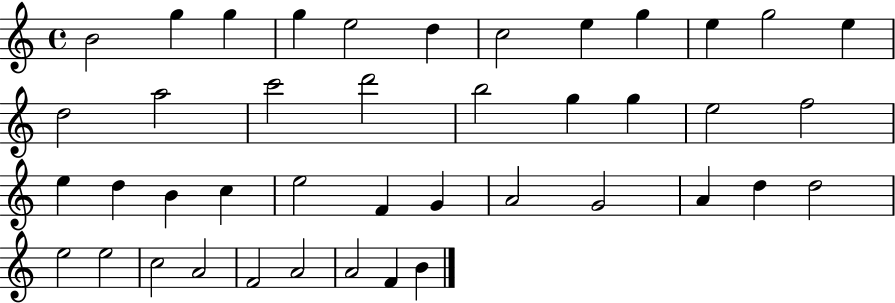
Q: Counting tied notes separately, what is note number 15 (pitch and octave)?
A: C6